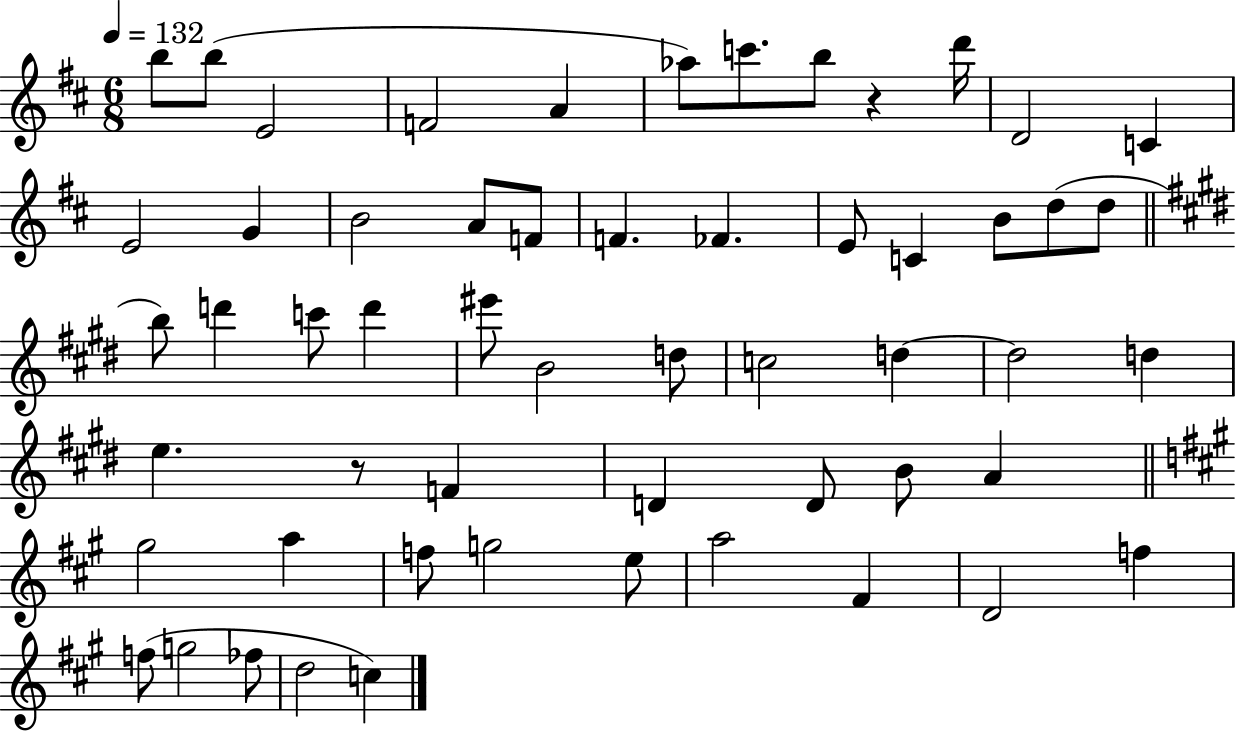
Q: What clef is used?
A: treble